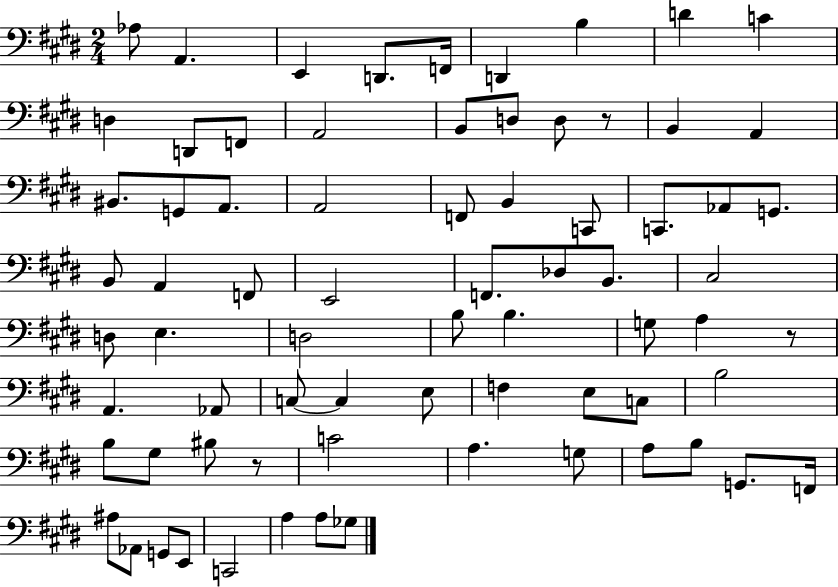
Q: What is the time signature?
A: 2/4